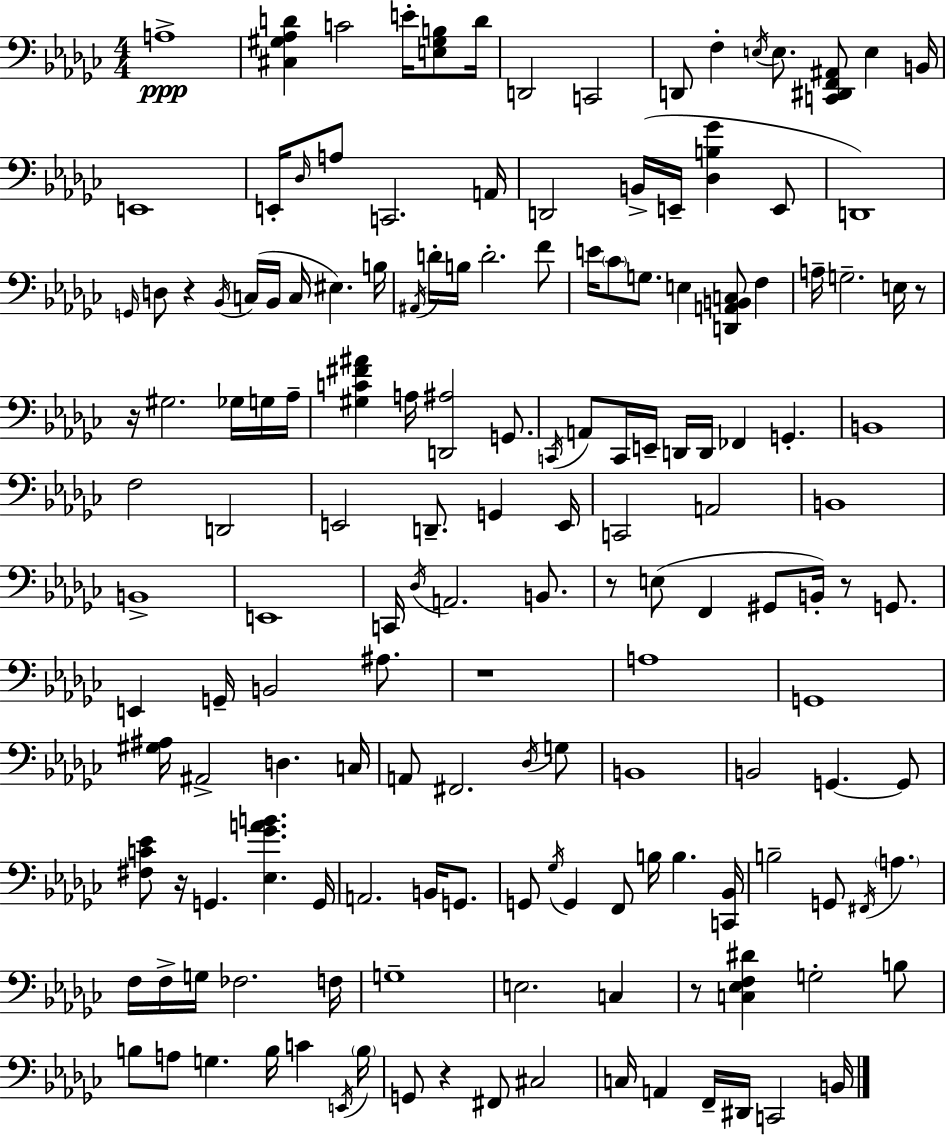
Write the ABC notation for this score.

X:1
T:
M:4/4
L:1/8
K:Ebm clef=bass
!ppp!!accent!=A,8 | [^C,^G,A,=D]2 =C4 .=E/2 [=E,^G,=B,] =D/2 | =D,,4 =C,,4 | =D,, .F,2 {/=E,/2} =E,3/2 [=C,,^D,,F,,^A,,] =E,2 =B,,/2 |
=E,,8 | .=E,,/2 {D,/2} =A, =C,,6 =A,,/2 | =D,,4 (!accent!=B,,/2 !tenuto!=E,,/2 [_D,=B,G]2 =E,, | =D,,8) |
{=G,,/2} =D, z2 {/B,,/2} (=C,/2 B,,/2 =C,/2 ^E,3) =B,/2 | {/^A,,/2} .=D/2 =B,/2 .=D6 F | =E/2 C =G,3/2 =E,2 [=D,,=A,,=B,,=C,] F,2 | !tenuto!=A,/2 !tenuto!=G,6 =E,/2 z |
z/2 ^G,6 _G,/2 =G,/2 !tenuto!A,/2 | [^G,=C^F^A]2 =A,/2 [=D,,^A,]4 =G,,3/2 | {/=C,,/2} =A,, =C,,/2 !tenuto!=E,,/2 =D,,/2 =D,,/2 _F,,2 .=G,,3 | =B,,8 |
F,4 =D,,4 | =E,,4 !tenuto!=D,,3/2 =G,,2 =E,,/2 | =C,,4 =A,,4 | =B,,8 |
!accent!=B,,8 | =E,,8 | =C,,/2 {/D,/2} =A,,6 =B,,3/2 | z (=E, F,,2 ^G,, .=B,,/2) z =G,,3/2 |
=E,,2 !tenuto!=G,,/2 =B,,4 ^A,3/2 | z8 | =A,8 | =G,,8 |
[^G,^A,]/2 !accent!^A,,4 =D,3 =C,/2 | =A,, ^F,,6 {/D,/2} =G, | =B,,8 | =B,,4 =G,,3- =G,, |
[^F,=CE] z/2 =G,,3 [E,_G=A=B]3 =G,,/2 | =A,,6 =B,,/2 =G,,3/2 | =G,, {/_G,/2} =G,,2 F,, =B,/2 =B,3 [=C,,_B,,]/2 | !tenuto!=B,4 =G,, {/^F,,/2} =A,3 |
F,/2 !accent!F,/2 =G,/2 _F,6 =F,/2 | !tenuto!=G,8 | =E,6 =C,2 | z [=C,E,F,^D]2 .=G,4 =B, |
=B, =A, =G,3 =B,/2 =C2 {/=E,,/2} =B,/2 | =G,, z2 ^F,, ^C,4 | =C,/2 =A,,2 !tenuto!F,,/2 ^D,,/2 =C,,4 =B,,/2 |]